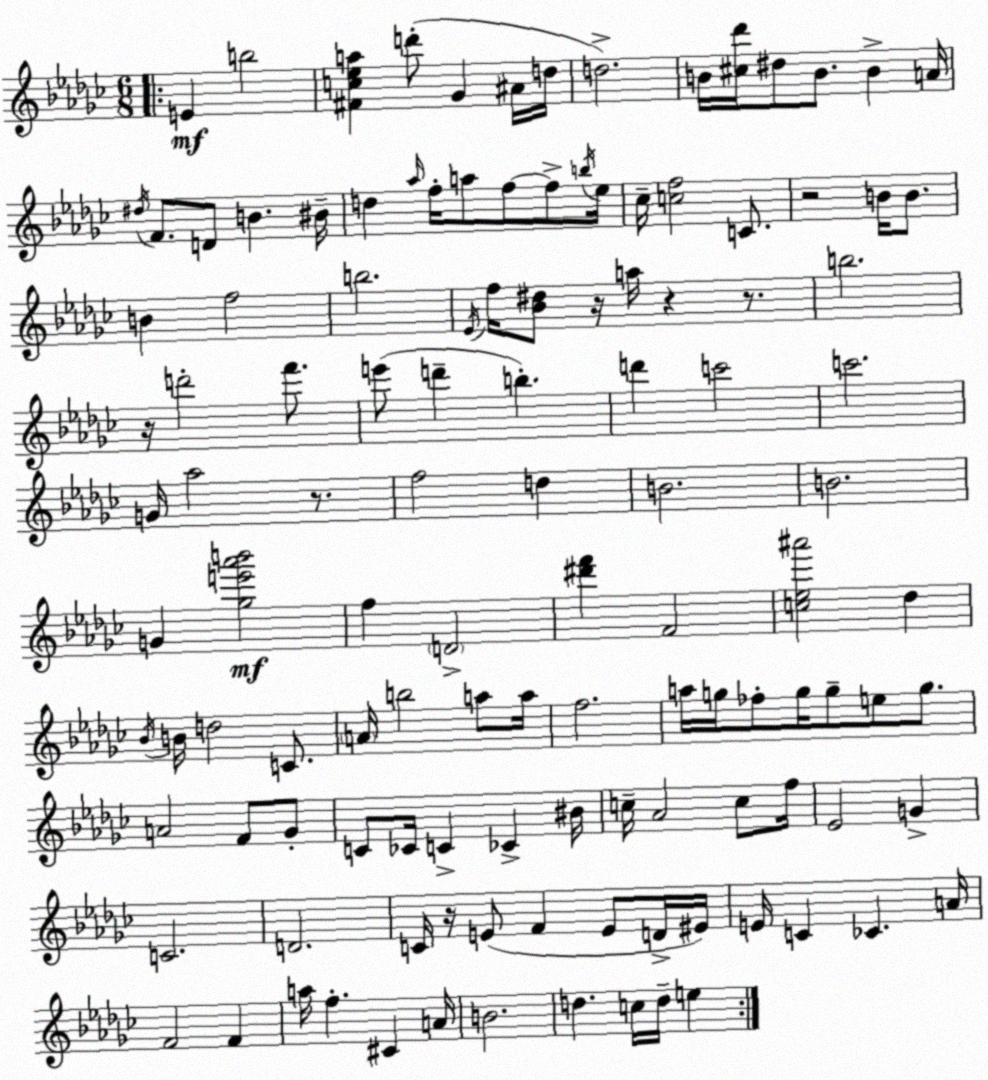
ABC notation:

X:1
T:
M:6/8
L:1/8
K:Ebm
|: !mf!=E2 =b4 | [^F=ce=a]2 (.=d' G2 ^A/2 =d/2 | !accent!=d6) | =B/2 [^cd']/2 ^d =B3/2 !accent!=B2 =A/2 |
{/^d/2} F3/2 =D =B3 !tenuto!^B/2 | =d2 {a/2} .f/2 =a f- !accent!f {/=b/2} e/2 | !tenuto!c/2 [=cf]4 =C3/2 | z4 =B/2 =B3/2 |
=B2 f4 | =b6 | {/E/2} f/2 [B^d] z/2 =a/2 z2 z3/2 | =b6 |
z/2 .=d'4 f'3/2 | (=e' !tenuto!=d'2 .=b3) | =d'2 =c'4 | =c'6 |
=G/2 a4 z3/2 | f4 =d2 | =B6 | =B6 |
=G2 !mf![_g=e'a'=b']4 | f2 !accent!=D4 | [^d'f']2 F4 | [=ce^a']4 d2 |
{/B/2} =B/2 =d4 =C3/2 | =A/2 =b4 =a =a/2 | f6 | =a/2 =g/2 ._f =g/2 !tenuto!=g =e =g3/2 |
=A4 F .G | =C _C/2 !accent!=C2 !accent!_C2 ^B/2 | !tenuto!=c/2 A4 =c f/2 | E4 !accent!=G2 |
=C6 | =D6 | =C/2 z/2 (=E F2 =E !accent!=D/2 ^E/2) | =E/2 =C2 _C3 =A/2 |
F4 F2 | =a/2 .f3 ^C2 =A/2 | =B6 | =d3 =c/2 !tenuto!=d/2 =e2 :|